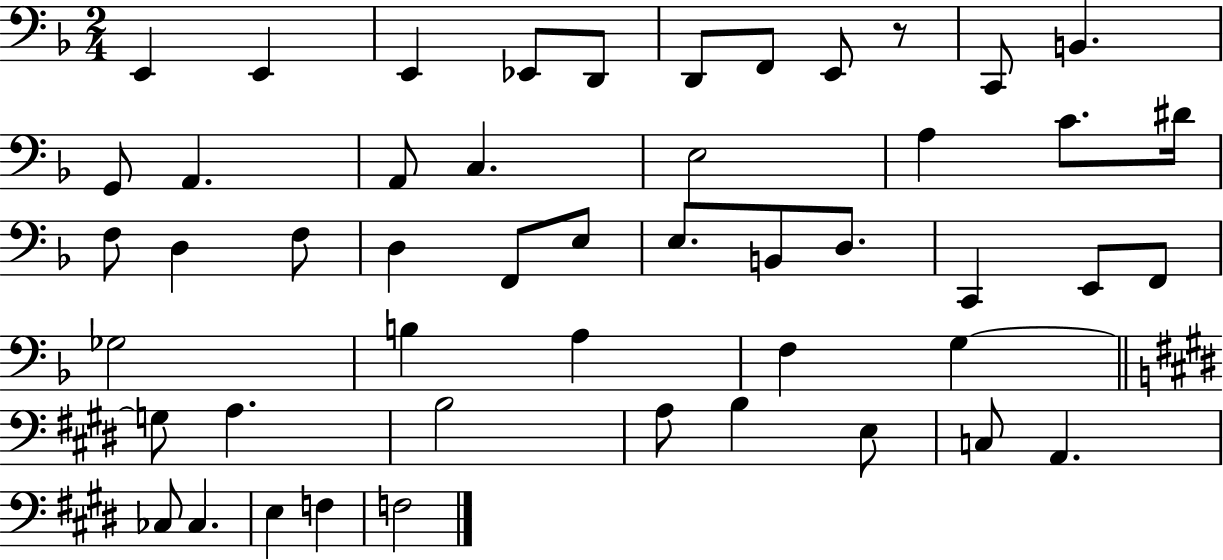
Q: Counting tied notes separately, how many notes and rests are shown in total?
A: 49